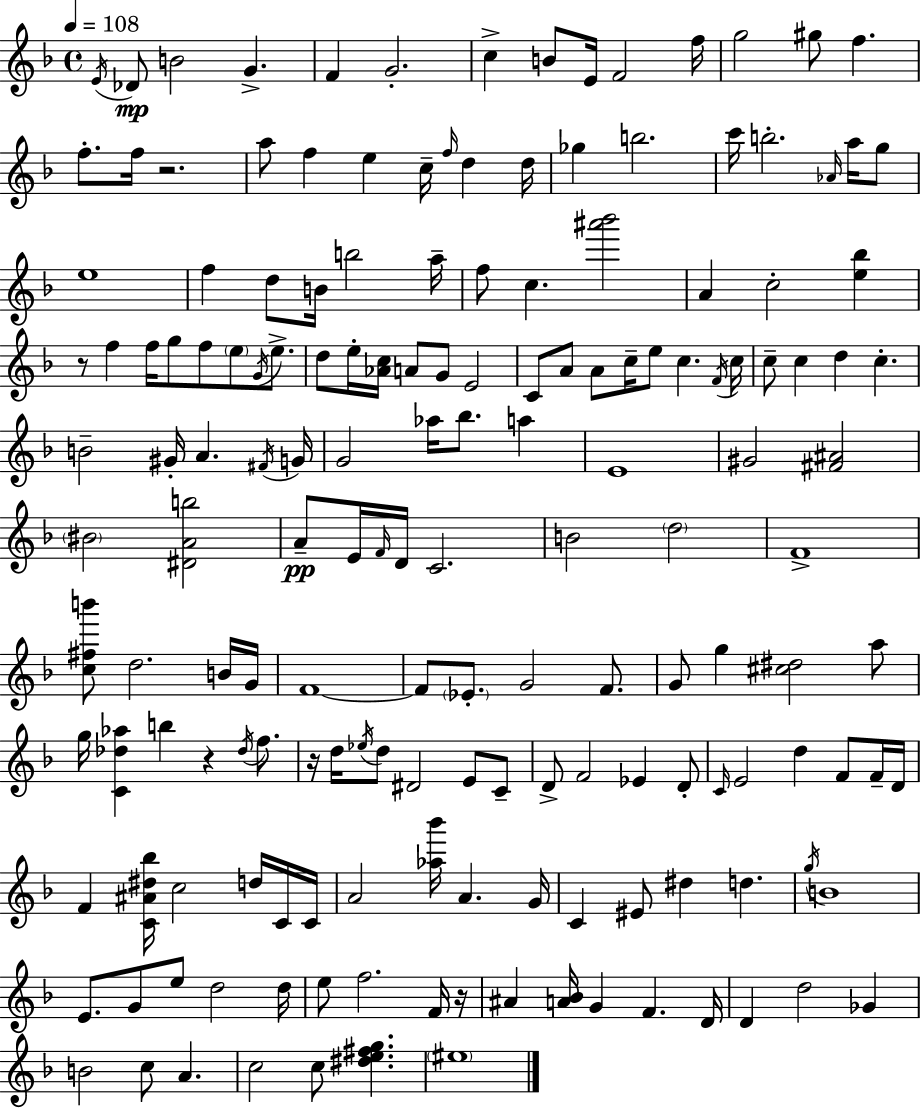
X:1
T:
M:C
L:1/8
Q:1/4=108
K:Dm
{/E/2} !mp!_D =B4 !accent!G3 | F2 .G6 | !accent!c2 =B E/2 F4 f/2 | g4 ^g f3 |
.f3/2 f/2 z6 | a f2 e2 !tenuto!c/2 {f/2} d2 d/2 | _g2 =b6 | c'/2 .=b6 {_A/2} =a/2 g |
e8 | f2 d =B/2 =b4 !tenuto!a/2 | f c3 [^a'b']4 | A2 .c4 [eb]2 |
z f2 f/2 g f e {/G/2} !accent!e3/2 | d .e/2 [_Ac]/2 =A G E4 | C A A !tenuto!c/2 e c3 {/F/2} c/2 | !tenuto!c c2 d2 .c3 |
!tenuto!=B4 .^G/2 A3 {/^F/2} =G/2 | G4 _a/2 b3/2 =a2 | E8 | ^G4 [^F^A]4 |
^B4 [^DA=b]4 | !pp!!tenuto!A E/2 {F/2} D/2 C6 | =B4 d4 | !accent!F8 |
[c^f=b'] d6 =B/2 G/2 | F8- | F ._E3/2 G4 F3/2 | G g2 [^c^d]4 a |
g/2 [C_d_a]2 =b2 z2 {/_d/2} f3/2 | z/2 d/2 {/_e/2} d ^D4 =E !tenuto!C | !accent!D F4 _E2 .D | {C/2} E4 d2 F !tenuto!F/2 D/2 |
F2 [C^A^db]/2 c4 =d/2 C/2 C/2 | A4 [_ab']/2 =A3 G/2 | C2 ^E ^d2 =d3 | {/g/2} =B8 |
E3/2 G e d4 d/2 | e f6 F/2 z/2 | ^A2 [=AB]/2 G2 F3 D/2 | D2 d4 _G2 |
=B4 c A3 | c4 c [^de^fg]3 | ^e8 |]